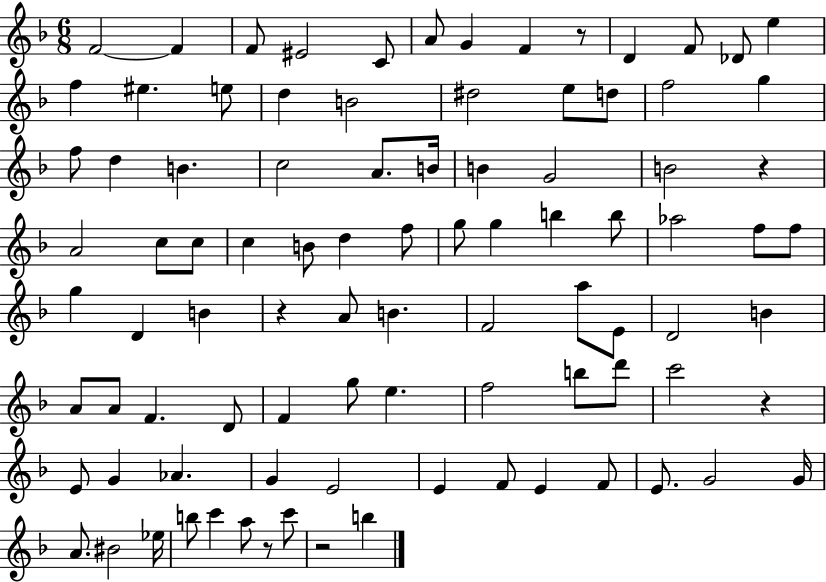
{
  \clef treble
  \numericTimeSignature
  \time 6/8
  \key f \major
  f'2~ f'4 | f'8 eis'2 c'8 | a'8 g'4 f'4 r8 | d'4 f'8 des'8 e''4 | \break f''4 eis''4. e''8 | d''4 b'2 | dis''2 e''8 d''8 | f''2 g''4 | \break f''8 d''4 b'4. | c''2 a'8. b'16 | b'4 g'2 | b'2 r4 | \break a'2 c''8 c''8 | c''4 b'8 d''4 f''8 | g''8 g''4 b''4 b''8 | aes''2 f''8 f''8 | \break g''4 d'4 b'4 | r4 a'8 b'4. | f'2 a''8 e'8 | d'2 b'4 | \break a'8 a'8 f'4. d'8 | f'4 g''8 e''4. | f''2 b''8 d'''8 | c'''2 r4 | \break e'8 g'4 aes'4. | g'4 e'2 | e'4 f'8 e'4 f'8 | e'8. g'2 g'16 | \break a'8. bis'2 ees''16 | b''8 c'''4 a''8 r8 c'''8 | r2 b''4 | \bar "|."
}